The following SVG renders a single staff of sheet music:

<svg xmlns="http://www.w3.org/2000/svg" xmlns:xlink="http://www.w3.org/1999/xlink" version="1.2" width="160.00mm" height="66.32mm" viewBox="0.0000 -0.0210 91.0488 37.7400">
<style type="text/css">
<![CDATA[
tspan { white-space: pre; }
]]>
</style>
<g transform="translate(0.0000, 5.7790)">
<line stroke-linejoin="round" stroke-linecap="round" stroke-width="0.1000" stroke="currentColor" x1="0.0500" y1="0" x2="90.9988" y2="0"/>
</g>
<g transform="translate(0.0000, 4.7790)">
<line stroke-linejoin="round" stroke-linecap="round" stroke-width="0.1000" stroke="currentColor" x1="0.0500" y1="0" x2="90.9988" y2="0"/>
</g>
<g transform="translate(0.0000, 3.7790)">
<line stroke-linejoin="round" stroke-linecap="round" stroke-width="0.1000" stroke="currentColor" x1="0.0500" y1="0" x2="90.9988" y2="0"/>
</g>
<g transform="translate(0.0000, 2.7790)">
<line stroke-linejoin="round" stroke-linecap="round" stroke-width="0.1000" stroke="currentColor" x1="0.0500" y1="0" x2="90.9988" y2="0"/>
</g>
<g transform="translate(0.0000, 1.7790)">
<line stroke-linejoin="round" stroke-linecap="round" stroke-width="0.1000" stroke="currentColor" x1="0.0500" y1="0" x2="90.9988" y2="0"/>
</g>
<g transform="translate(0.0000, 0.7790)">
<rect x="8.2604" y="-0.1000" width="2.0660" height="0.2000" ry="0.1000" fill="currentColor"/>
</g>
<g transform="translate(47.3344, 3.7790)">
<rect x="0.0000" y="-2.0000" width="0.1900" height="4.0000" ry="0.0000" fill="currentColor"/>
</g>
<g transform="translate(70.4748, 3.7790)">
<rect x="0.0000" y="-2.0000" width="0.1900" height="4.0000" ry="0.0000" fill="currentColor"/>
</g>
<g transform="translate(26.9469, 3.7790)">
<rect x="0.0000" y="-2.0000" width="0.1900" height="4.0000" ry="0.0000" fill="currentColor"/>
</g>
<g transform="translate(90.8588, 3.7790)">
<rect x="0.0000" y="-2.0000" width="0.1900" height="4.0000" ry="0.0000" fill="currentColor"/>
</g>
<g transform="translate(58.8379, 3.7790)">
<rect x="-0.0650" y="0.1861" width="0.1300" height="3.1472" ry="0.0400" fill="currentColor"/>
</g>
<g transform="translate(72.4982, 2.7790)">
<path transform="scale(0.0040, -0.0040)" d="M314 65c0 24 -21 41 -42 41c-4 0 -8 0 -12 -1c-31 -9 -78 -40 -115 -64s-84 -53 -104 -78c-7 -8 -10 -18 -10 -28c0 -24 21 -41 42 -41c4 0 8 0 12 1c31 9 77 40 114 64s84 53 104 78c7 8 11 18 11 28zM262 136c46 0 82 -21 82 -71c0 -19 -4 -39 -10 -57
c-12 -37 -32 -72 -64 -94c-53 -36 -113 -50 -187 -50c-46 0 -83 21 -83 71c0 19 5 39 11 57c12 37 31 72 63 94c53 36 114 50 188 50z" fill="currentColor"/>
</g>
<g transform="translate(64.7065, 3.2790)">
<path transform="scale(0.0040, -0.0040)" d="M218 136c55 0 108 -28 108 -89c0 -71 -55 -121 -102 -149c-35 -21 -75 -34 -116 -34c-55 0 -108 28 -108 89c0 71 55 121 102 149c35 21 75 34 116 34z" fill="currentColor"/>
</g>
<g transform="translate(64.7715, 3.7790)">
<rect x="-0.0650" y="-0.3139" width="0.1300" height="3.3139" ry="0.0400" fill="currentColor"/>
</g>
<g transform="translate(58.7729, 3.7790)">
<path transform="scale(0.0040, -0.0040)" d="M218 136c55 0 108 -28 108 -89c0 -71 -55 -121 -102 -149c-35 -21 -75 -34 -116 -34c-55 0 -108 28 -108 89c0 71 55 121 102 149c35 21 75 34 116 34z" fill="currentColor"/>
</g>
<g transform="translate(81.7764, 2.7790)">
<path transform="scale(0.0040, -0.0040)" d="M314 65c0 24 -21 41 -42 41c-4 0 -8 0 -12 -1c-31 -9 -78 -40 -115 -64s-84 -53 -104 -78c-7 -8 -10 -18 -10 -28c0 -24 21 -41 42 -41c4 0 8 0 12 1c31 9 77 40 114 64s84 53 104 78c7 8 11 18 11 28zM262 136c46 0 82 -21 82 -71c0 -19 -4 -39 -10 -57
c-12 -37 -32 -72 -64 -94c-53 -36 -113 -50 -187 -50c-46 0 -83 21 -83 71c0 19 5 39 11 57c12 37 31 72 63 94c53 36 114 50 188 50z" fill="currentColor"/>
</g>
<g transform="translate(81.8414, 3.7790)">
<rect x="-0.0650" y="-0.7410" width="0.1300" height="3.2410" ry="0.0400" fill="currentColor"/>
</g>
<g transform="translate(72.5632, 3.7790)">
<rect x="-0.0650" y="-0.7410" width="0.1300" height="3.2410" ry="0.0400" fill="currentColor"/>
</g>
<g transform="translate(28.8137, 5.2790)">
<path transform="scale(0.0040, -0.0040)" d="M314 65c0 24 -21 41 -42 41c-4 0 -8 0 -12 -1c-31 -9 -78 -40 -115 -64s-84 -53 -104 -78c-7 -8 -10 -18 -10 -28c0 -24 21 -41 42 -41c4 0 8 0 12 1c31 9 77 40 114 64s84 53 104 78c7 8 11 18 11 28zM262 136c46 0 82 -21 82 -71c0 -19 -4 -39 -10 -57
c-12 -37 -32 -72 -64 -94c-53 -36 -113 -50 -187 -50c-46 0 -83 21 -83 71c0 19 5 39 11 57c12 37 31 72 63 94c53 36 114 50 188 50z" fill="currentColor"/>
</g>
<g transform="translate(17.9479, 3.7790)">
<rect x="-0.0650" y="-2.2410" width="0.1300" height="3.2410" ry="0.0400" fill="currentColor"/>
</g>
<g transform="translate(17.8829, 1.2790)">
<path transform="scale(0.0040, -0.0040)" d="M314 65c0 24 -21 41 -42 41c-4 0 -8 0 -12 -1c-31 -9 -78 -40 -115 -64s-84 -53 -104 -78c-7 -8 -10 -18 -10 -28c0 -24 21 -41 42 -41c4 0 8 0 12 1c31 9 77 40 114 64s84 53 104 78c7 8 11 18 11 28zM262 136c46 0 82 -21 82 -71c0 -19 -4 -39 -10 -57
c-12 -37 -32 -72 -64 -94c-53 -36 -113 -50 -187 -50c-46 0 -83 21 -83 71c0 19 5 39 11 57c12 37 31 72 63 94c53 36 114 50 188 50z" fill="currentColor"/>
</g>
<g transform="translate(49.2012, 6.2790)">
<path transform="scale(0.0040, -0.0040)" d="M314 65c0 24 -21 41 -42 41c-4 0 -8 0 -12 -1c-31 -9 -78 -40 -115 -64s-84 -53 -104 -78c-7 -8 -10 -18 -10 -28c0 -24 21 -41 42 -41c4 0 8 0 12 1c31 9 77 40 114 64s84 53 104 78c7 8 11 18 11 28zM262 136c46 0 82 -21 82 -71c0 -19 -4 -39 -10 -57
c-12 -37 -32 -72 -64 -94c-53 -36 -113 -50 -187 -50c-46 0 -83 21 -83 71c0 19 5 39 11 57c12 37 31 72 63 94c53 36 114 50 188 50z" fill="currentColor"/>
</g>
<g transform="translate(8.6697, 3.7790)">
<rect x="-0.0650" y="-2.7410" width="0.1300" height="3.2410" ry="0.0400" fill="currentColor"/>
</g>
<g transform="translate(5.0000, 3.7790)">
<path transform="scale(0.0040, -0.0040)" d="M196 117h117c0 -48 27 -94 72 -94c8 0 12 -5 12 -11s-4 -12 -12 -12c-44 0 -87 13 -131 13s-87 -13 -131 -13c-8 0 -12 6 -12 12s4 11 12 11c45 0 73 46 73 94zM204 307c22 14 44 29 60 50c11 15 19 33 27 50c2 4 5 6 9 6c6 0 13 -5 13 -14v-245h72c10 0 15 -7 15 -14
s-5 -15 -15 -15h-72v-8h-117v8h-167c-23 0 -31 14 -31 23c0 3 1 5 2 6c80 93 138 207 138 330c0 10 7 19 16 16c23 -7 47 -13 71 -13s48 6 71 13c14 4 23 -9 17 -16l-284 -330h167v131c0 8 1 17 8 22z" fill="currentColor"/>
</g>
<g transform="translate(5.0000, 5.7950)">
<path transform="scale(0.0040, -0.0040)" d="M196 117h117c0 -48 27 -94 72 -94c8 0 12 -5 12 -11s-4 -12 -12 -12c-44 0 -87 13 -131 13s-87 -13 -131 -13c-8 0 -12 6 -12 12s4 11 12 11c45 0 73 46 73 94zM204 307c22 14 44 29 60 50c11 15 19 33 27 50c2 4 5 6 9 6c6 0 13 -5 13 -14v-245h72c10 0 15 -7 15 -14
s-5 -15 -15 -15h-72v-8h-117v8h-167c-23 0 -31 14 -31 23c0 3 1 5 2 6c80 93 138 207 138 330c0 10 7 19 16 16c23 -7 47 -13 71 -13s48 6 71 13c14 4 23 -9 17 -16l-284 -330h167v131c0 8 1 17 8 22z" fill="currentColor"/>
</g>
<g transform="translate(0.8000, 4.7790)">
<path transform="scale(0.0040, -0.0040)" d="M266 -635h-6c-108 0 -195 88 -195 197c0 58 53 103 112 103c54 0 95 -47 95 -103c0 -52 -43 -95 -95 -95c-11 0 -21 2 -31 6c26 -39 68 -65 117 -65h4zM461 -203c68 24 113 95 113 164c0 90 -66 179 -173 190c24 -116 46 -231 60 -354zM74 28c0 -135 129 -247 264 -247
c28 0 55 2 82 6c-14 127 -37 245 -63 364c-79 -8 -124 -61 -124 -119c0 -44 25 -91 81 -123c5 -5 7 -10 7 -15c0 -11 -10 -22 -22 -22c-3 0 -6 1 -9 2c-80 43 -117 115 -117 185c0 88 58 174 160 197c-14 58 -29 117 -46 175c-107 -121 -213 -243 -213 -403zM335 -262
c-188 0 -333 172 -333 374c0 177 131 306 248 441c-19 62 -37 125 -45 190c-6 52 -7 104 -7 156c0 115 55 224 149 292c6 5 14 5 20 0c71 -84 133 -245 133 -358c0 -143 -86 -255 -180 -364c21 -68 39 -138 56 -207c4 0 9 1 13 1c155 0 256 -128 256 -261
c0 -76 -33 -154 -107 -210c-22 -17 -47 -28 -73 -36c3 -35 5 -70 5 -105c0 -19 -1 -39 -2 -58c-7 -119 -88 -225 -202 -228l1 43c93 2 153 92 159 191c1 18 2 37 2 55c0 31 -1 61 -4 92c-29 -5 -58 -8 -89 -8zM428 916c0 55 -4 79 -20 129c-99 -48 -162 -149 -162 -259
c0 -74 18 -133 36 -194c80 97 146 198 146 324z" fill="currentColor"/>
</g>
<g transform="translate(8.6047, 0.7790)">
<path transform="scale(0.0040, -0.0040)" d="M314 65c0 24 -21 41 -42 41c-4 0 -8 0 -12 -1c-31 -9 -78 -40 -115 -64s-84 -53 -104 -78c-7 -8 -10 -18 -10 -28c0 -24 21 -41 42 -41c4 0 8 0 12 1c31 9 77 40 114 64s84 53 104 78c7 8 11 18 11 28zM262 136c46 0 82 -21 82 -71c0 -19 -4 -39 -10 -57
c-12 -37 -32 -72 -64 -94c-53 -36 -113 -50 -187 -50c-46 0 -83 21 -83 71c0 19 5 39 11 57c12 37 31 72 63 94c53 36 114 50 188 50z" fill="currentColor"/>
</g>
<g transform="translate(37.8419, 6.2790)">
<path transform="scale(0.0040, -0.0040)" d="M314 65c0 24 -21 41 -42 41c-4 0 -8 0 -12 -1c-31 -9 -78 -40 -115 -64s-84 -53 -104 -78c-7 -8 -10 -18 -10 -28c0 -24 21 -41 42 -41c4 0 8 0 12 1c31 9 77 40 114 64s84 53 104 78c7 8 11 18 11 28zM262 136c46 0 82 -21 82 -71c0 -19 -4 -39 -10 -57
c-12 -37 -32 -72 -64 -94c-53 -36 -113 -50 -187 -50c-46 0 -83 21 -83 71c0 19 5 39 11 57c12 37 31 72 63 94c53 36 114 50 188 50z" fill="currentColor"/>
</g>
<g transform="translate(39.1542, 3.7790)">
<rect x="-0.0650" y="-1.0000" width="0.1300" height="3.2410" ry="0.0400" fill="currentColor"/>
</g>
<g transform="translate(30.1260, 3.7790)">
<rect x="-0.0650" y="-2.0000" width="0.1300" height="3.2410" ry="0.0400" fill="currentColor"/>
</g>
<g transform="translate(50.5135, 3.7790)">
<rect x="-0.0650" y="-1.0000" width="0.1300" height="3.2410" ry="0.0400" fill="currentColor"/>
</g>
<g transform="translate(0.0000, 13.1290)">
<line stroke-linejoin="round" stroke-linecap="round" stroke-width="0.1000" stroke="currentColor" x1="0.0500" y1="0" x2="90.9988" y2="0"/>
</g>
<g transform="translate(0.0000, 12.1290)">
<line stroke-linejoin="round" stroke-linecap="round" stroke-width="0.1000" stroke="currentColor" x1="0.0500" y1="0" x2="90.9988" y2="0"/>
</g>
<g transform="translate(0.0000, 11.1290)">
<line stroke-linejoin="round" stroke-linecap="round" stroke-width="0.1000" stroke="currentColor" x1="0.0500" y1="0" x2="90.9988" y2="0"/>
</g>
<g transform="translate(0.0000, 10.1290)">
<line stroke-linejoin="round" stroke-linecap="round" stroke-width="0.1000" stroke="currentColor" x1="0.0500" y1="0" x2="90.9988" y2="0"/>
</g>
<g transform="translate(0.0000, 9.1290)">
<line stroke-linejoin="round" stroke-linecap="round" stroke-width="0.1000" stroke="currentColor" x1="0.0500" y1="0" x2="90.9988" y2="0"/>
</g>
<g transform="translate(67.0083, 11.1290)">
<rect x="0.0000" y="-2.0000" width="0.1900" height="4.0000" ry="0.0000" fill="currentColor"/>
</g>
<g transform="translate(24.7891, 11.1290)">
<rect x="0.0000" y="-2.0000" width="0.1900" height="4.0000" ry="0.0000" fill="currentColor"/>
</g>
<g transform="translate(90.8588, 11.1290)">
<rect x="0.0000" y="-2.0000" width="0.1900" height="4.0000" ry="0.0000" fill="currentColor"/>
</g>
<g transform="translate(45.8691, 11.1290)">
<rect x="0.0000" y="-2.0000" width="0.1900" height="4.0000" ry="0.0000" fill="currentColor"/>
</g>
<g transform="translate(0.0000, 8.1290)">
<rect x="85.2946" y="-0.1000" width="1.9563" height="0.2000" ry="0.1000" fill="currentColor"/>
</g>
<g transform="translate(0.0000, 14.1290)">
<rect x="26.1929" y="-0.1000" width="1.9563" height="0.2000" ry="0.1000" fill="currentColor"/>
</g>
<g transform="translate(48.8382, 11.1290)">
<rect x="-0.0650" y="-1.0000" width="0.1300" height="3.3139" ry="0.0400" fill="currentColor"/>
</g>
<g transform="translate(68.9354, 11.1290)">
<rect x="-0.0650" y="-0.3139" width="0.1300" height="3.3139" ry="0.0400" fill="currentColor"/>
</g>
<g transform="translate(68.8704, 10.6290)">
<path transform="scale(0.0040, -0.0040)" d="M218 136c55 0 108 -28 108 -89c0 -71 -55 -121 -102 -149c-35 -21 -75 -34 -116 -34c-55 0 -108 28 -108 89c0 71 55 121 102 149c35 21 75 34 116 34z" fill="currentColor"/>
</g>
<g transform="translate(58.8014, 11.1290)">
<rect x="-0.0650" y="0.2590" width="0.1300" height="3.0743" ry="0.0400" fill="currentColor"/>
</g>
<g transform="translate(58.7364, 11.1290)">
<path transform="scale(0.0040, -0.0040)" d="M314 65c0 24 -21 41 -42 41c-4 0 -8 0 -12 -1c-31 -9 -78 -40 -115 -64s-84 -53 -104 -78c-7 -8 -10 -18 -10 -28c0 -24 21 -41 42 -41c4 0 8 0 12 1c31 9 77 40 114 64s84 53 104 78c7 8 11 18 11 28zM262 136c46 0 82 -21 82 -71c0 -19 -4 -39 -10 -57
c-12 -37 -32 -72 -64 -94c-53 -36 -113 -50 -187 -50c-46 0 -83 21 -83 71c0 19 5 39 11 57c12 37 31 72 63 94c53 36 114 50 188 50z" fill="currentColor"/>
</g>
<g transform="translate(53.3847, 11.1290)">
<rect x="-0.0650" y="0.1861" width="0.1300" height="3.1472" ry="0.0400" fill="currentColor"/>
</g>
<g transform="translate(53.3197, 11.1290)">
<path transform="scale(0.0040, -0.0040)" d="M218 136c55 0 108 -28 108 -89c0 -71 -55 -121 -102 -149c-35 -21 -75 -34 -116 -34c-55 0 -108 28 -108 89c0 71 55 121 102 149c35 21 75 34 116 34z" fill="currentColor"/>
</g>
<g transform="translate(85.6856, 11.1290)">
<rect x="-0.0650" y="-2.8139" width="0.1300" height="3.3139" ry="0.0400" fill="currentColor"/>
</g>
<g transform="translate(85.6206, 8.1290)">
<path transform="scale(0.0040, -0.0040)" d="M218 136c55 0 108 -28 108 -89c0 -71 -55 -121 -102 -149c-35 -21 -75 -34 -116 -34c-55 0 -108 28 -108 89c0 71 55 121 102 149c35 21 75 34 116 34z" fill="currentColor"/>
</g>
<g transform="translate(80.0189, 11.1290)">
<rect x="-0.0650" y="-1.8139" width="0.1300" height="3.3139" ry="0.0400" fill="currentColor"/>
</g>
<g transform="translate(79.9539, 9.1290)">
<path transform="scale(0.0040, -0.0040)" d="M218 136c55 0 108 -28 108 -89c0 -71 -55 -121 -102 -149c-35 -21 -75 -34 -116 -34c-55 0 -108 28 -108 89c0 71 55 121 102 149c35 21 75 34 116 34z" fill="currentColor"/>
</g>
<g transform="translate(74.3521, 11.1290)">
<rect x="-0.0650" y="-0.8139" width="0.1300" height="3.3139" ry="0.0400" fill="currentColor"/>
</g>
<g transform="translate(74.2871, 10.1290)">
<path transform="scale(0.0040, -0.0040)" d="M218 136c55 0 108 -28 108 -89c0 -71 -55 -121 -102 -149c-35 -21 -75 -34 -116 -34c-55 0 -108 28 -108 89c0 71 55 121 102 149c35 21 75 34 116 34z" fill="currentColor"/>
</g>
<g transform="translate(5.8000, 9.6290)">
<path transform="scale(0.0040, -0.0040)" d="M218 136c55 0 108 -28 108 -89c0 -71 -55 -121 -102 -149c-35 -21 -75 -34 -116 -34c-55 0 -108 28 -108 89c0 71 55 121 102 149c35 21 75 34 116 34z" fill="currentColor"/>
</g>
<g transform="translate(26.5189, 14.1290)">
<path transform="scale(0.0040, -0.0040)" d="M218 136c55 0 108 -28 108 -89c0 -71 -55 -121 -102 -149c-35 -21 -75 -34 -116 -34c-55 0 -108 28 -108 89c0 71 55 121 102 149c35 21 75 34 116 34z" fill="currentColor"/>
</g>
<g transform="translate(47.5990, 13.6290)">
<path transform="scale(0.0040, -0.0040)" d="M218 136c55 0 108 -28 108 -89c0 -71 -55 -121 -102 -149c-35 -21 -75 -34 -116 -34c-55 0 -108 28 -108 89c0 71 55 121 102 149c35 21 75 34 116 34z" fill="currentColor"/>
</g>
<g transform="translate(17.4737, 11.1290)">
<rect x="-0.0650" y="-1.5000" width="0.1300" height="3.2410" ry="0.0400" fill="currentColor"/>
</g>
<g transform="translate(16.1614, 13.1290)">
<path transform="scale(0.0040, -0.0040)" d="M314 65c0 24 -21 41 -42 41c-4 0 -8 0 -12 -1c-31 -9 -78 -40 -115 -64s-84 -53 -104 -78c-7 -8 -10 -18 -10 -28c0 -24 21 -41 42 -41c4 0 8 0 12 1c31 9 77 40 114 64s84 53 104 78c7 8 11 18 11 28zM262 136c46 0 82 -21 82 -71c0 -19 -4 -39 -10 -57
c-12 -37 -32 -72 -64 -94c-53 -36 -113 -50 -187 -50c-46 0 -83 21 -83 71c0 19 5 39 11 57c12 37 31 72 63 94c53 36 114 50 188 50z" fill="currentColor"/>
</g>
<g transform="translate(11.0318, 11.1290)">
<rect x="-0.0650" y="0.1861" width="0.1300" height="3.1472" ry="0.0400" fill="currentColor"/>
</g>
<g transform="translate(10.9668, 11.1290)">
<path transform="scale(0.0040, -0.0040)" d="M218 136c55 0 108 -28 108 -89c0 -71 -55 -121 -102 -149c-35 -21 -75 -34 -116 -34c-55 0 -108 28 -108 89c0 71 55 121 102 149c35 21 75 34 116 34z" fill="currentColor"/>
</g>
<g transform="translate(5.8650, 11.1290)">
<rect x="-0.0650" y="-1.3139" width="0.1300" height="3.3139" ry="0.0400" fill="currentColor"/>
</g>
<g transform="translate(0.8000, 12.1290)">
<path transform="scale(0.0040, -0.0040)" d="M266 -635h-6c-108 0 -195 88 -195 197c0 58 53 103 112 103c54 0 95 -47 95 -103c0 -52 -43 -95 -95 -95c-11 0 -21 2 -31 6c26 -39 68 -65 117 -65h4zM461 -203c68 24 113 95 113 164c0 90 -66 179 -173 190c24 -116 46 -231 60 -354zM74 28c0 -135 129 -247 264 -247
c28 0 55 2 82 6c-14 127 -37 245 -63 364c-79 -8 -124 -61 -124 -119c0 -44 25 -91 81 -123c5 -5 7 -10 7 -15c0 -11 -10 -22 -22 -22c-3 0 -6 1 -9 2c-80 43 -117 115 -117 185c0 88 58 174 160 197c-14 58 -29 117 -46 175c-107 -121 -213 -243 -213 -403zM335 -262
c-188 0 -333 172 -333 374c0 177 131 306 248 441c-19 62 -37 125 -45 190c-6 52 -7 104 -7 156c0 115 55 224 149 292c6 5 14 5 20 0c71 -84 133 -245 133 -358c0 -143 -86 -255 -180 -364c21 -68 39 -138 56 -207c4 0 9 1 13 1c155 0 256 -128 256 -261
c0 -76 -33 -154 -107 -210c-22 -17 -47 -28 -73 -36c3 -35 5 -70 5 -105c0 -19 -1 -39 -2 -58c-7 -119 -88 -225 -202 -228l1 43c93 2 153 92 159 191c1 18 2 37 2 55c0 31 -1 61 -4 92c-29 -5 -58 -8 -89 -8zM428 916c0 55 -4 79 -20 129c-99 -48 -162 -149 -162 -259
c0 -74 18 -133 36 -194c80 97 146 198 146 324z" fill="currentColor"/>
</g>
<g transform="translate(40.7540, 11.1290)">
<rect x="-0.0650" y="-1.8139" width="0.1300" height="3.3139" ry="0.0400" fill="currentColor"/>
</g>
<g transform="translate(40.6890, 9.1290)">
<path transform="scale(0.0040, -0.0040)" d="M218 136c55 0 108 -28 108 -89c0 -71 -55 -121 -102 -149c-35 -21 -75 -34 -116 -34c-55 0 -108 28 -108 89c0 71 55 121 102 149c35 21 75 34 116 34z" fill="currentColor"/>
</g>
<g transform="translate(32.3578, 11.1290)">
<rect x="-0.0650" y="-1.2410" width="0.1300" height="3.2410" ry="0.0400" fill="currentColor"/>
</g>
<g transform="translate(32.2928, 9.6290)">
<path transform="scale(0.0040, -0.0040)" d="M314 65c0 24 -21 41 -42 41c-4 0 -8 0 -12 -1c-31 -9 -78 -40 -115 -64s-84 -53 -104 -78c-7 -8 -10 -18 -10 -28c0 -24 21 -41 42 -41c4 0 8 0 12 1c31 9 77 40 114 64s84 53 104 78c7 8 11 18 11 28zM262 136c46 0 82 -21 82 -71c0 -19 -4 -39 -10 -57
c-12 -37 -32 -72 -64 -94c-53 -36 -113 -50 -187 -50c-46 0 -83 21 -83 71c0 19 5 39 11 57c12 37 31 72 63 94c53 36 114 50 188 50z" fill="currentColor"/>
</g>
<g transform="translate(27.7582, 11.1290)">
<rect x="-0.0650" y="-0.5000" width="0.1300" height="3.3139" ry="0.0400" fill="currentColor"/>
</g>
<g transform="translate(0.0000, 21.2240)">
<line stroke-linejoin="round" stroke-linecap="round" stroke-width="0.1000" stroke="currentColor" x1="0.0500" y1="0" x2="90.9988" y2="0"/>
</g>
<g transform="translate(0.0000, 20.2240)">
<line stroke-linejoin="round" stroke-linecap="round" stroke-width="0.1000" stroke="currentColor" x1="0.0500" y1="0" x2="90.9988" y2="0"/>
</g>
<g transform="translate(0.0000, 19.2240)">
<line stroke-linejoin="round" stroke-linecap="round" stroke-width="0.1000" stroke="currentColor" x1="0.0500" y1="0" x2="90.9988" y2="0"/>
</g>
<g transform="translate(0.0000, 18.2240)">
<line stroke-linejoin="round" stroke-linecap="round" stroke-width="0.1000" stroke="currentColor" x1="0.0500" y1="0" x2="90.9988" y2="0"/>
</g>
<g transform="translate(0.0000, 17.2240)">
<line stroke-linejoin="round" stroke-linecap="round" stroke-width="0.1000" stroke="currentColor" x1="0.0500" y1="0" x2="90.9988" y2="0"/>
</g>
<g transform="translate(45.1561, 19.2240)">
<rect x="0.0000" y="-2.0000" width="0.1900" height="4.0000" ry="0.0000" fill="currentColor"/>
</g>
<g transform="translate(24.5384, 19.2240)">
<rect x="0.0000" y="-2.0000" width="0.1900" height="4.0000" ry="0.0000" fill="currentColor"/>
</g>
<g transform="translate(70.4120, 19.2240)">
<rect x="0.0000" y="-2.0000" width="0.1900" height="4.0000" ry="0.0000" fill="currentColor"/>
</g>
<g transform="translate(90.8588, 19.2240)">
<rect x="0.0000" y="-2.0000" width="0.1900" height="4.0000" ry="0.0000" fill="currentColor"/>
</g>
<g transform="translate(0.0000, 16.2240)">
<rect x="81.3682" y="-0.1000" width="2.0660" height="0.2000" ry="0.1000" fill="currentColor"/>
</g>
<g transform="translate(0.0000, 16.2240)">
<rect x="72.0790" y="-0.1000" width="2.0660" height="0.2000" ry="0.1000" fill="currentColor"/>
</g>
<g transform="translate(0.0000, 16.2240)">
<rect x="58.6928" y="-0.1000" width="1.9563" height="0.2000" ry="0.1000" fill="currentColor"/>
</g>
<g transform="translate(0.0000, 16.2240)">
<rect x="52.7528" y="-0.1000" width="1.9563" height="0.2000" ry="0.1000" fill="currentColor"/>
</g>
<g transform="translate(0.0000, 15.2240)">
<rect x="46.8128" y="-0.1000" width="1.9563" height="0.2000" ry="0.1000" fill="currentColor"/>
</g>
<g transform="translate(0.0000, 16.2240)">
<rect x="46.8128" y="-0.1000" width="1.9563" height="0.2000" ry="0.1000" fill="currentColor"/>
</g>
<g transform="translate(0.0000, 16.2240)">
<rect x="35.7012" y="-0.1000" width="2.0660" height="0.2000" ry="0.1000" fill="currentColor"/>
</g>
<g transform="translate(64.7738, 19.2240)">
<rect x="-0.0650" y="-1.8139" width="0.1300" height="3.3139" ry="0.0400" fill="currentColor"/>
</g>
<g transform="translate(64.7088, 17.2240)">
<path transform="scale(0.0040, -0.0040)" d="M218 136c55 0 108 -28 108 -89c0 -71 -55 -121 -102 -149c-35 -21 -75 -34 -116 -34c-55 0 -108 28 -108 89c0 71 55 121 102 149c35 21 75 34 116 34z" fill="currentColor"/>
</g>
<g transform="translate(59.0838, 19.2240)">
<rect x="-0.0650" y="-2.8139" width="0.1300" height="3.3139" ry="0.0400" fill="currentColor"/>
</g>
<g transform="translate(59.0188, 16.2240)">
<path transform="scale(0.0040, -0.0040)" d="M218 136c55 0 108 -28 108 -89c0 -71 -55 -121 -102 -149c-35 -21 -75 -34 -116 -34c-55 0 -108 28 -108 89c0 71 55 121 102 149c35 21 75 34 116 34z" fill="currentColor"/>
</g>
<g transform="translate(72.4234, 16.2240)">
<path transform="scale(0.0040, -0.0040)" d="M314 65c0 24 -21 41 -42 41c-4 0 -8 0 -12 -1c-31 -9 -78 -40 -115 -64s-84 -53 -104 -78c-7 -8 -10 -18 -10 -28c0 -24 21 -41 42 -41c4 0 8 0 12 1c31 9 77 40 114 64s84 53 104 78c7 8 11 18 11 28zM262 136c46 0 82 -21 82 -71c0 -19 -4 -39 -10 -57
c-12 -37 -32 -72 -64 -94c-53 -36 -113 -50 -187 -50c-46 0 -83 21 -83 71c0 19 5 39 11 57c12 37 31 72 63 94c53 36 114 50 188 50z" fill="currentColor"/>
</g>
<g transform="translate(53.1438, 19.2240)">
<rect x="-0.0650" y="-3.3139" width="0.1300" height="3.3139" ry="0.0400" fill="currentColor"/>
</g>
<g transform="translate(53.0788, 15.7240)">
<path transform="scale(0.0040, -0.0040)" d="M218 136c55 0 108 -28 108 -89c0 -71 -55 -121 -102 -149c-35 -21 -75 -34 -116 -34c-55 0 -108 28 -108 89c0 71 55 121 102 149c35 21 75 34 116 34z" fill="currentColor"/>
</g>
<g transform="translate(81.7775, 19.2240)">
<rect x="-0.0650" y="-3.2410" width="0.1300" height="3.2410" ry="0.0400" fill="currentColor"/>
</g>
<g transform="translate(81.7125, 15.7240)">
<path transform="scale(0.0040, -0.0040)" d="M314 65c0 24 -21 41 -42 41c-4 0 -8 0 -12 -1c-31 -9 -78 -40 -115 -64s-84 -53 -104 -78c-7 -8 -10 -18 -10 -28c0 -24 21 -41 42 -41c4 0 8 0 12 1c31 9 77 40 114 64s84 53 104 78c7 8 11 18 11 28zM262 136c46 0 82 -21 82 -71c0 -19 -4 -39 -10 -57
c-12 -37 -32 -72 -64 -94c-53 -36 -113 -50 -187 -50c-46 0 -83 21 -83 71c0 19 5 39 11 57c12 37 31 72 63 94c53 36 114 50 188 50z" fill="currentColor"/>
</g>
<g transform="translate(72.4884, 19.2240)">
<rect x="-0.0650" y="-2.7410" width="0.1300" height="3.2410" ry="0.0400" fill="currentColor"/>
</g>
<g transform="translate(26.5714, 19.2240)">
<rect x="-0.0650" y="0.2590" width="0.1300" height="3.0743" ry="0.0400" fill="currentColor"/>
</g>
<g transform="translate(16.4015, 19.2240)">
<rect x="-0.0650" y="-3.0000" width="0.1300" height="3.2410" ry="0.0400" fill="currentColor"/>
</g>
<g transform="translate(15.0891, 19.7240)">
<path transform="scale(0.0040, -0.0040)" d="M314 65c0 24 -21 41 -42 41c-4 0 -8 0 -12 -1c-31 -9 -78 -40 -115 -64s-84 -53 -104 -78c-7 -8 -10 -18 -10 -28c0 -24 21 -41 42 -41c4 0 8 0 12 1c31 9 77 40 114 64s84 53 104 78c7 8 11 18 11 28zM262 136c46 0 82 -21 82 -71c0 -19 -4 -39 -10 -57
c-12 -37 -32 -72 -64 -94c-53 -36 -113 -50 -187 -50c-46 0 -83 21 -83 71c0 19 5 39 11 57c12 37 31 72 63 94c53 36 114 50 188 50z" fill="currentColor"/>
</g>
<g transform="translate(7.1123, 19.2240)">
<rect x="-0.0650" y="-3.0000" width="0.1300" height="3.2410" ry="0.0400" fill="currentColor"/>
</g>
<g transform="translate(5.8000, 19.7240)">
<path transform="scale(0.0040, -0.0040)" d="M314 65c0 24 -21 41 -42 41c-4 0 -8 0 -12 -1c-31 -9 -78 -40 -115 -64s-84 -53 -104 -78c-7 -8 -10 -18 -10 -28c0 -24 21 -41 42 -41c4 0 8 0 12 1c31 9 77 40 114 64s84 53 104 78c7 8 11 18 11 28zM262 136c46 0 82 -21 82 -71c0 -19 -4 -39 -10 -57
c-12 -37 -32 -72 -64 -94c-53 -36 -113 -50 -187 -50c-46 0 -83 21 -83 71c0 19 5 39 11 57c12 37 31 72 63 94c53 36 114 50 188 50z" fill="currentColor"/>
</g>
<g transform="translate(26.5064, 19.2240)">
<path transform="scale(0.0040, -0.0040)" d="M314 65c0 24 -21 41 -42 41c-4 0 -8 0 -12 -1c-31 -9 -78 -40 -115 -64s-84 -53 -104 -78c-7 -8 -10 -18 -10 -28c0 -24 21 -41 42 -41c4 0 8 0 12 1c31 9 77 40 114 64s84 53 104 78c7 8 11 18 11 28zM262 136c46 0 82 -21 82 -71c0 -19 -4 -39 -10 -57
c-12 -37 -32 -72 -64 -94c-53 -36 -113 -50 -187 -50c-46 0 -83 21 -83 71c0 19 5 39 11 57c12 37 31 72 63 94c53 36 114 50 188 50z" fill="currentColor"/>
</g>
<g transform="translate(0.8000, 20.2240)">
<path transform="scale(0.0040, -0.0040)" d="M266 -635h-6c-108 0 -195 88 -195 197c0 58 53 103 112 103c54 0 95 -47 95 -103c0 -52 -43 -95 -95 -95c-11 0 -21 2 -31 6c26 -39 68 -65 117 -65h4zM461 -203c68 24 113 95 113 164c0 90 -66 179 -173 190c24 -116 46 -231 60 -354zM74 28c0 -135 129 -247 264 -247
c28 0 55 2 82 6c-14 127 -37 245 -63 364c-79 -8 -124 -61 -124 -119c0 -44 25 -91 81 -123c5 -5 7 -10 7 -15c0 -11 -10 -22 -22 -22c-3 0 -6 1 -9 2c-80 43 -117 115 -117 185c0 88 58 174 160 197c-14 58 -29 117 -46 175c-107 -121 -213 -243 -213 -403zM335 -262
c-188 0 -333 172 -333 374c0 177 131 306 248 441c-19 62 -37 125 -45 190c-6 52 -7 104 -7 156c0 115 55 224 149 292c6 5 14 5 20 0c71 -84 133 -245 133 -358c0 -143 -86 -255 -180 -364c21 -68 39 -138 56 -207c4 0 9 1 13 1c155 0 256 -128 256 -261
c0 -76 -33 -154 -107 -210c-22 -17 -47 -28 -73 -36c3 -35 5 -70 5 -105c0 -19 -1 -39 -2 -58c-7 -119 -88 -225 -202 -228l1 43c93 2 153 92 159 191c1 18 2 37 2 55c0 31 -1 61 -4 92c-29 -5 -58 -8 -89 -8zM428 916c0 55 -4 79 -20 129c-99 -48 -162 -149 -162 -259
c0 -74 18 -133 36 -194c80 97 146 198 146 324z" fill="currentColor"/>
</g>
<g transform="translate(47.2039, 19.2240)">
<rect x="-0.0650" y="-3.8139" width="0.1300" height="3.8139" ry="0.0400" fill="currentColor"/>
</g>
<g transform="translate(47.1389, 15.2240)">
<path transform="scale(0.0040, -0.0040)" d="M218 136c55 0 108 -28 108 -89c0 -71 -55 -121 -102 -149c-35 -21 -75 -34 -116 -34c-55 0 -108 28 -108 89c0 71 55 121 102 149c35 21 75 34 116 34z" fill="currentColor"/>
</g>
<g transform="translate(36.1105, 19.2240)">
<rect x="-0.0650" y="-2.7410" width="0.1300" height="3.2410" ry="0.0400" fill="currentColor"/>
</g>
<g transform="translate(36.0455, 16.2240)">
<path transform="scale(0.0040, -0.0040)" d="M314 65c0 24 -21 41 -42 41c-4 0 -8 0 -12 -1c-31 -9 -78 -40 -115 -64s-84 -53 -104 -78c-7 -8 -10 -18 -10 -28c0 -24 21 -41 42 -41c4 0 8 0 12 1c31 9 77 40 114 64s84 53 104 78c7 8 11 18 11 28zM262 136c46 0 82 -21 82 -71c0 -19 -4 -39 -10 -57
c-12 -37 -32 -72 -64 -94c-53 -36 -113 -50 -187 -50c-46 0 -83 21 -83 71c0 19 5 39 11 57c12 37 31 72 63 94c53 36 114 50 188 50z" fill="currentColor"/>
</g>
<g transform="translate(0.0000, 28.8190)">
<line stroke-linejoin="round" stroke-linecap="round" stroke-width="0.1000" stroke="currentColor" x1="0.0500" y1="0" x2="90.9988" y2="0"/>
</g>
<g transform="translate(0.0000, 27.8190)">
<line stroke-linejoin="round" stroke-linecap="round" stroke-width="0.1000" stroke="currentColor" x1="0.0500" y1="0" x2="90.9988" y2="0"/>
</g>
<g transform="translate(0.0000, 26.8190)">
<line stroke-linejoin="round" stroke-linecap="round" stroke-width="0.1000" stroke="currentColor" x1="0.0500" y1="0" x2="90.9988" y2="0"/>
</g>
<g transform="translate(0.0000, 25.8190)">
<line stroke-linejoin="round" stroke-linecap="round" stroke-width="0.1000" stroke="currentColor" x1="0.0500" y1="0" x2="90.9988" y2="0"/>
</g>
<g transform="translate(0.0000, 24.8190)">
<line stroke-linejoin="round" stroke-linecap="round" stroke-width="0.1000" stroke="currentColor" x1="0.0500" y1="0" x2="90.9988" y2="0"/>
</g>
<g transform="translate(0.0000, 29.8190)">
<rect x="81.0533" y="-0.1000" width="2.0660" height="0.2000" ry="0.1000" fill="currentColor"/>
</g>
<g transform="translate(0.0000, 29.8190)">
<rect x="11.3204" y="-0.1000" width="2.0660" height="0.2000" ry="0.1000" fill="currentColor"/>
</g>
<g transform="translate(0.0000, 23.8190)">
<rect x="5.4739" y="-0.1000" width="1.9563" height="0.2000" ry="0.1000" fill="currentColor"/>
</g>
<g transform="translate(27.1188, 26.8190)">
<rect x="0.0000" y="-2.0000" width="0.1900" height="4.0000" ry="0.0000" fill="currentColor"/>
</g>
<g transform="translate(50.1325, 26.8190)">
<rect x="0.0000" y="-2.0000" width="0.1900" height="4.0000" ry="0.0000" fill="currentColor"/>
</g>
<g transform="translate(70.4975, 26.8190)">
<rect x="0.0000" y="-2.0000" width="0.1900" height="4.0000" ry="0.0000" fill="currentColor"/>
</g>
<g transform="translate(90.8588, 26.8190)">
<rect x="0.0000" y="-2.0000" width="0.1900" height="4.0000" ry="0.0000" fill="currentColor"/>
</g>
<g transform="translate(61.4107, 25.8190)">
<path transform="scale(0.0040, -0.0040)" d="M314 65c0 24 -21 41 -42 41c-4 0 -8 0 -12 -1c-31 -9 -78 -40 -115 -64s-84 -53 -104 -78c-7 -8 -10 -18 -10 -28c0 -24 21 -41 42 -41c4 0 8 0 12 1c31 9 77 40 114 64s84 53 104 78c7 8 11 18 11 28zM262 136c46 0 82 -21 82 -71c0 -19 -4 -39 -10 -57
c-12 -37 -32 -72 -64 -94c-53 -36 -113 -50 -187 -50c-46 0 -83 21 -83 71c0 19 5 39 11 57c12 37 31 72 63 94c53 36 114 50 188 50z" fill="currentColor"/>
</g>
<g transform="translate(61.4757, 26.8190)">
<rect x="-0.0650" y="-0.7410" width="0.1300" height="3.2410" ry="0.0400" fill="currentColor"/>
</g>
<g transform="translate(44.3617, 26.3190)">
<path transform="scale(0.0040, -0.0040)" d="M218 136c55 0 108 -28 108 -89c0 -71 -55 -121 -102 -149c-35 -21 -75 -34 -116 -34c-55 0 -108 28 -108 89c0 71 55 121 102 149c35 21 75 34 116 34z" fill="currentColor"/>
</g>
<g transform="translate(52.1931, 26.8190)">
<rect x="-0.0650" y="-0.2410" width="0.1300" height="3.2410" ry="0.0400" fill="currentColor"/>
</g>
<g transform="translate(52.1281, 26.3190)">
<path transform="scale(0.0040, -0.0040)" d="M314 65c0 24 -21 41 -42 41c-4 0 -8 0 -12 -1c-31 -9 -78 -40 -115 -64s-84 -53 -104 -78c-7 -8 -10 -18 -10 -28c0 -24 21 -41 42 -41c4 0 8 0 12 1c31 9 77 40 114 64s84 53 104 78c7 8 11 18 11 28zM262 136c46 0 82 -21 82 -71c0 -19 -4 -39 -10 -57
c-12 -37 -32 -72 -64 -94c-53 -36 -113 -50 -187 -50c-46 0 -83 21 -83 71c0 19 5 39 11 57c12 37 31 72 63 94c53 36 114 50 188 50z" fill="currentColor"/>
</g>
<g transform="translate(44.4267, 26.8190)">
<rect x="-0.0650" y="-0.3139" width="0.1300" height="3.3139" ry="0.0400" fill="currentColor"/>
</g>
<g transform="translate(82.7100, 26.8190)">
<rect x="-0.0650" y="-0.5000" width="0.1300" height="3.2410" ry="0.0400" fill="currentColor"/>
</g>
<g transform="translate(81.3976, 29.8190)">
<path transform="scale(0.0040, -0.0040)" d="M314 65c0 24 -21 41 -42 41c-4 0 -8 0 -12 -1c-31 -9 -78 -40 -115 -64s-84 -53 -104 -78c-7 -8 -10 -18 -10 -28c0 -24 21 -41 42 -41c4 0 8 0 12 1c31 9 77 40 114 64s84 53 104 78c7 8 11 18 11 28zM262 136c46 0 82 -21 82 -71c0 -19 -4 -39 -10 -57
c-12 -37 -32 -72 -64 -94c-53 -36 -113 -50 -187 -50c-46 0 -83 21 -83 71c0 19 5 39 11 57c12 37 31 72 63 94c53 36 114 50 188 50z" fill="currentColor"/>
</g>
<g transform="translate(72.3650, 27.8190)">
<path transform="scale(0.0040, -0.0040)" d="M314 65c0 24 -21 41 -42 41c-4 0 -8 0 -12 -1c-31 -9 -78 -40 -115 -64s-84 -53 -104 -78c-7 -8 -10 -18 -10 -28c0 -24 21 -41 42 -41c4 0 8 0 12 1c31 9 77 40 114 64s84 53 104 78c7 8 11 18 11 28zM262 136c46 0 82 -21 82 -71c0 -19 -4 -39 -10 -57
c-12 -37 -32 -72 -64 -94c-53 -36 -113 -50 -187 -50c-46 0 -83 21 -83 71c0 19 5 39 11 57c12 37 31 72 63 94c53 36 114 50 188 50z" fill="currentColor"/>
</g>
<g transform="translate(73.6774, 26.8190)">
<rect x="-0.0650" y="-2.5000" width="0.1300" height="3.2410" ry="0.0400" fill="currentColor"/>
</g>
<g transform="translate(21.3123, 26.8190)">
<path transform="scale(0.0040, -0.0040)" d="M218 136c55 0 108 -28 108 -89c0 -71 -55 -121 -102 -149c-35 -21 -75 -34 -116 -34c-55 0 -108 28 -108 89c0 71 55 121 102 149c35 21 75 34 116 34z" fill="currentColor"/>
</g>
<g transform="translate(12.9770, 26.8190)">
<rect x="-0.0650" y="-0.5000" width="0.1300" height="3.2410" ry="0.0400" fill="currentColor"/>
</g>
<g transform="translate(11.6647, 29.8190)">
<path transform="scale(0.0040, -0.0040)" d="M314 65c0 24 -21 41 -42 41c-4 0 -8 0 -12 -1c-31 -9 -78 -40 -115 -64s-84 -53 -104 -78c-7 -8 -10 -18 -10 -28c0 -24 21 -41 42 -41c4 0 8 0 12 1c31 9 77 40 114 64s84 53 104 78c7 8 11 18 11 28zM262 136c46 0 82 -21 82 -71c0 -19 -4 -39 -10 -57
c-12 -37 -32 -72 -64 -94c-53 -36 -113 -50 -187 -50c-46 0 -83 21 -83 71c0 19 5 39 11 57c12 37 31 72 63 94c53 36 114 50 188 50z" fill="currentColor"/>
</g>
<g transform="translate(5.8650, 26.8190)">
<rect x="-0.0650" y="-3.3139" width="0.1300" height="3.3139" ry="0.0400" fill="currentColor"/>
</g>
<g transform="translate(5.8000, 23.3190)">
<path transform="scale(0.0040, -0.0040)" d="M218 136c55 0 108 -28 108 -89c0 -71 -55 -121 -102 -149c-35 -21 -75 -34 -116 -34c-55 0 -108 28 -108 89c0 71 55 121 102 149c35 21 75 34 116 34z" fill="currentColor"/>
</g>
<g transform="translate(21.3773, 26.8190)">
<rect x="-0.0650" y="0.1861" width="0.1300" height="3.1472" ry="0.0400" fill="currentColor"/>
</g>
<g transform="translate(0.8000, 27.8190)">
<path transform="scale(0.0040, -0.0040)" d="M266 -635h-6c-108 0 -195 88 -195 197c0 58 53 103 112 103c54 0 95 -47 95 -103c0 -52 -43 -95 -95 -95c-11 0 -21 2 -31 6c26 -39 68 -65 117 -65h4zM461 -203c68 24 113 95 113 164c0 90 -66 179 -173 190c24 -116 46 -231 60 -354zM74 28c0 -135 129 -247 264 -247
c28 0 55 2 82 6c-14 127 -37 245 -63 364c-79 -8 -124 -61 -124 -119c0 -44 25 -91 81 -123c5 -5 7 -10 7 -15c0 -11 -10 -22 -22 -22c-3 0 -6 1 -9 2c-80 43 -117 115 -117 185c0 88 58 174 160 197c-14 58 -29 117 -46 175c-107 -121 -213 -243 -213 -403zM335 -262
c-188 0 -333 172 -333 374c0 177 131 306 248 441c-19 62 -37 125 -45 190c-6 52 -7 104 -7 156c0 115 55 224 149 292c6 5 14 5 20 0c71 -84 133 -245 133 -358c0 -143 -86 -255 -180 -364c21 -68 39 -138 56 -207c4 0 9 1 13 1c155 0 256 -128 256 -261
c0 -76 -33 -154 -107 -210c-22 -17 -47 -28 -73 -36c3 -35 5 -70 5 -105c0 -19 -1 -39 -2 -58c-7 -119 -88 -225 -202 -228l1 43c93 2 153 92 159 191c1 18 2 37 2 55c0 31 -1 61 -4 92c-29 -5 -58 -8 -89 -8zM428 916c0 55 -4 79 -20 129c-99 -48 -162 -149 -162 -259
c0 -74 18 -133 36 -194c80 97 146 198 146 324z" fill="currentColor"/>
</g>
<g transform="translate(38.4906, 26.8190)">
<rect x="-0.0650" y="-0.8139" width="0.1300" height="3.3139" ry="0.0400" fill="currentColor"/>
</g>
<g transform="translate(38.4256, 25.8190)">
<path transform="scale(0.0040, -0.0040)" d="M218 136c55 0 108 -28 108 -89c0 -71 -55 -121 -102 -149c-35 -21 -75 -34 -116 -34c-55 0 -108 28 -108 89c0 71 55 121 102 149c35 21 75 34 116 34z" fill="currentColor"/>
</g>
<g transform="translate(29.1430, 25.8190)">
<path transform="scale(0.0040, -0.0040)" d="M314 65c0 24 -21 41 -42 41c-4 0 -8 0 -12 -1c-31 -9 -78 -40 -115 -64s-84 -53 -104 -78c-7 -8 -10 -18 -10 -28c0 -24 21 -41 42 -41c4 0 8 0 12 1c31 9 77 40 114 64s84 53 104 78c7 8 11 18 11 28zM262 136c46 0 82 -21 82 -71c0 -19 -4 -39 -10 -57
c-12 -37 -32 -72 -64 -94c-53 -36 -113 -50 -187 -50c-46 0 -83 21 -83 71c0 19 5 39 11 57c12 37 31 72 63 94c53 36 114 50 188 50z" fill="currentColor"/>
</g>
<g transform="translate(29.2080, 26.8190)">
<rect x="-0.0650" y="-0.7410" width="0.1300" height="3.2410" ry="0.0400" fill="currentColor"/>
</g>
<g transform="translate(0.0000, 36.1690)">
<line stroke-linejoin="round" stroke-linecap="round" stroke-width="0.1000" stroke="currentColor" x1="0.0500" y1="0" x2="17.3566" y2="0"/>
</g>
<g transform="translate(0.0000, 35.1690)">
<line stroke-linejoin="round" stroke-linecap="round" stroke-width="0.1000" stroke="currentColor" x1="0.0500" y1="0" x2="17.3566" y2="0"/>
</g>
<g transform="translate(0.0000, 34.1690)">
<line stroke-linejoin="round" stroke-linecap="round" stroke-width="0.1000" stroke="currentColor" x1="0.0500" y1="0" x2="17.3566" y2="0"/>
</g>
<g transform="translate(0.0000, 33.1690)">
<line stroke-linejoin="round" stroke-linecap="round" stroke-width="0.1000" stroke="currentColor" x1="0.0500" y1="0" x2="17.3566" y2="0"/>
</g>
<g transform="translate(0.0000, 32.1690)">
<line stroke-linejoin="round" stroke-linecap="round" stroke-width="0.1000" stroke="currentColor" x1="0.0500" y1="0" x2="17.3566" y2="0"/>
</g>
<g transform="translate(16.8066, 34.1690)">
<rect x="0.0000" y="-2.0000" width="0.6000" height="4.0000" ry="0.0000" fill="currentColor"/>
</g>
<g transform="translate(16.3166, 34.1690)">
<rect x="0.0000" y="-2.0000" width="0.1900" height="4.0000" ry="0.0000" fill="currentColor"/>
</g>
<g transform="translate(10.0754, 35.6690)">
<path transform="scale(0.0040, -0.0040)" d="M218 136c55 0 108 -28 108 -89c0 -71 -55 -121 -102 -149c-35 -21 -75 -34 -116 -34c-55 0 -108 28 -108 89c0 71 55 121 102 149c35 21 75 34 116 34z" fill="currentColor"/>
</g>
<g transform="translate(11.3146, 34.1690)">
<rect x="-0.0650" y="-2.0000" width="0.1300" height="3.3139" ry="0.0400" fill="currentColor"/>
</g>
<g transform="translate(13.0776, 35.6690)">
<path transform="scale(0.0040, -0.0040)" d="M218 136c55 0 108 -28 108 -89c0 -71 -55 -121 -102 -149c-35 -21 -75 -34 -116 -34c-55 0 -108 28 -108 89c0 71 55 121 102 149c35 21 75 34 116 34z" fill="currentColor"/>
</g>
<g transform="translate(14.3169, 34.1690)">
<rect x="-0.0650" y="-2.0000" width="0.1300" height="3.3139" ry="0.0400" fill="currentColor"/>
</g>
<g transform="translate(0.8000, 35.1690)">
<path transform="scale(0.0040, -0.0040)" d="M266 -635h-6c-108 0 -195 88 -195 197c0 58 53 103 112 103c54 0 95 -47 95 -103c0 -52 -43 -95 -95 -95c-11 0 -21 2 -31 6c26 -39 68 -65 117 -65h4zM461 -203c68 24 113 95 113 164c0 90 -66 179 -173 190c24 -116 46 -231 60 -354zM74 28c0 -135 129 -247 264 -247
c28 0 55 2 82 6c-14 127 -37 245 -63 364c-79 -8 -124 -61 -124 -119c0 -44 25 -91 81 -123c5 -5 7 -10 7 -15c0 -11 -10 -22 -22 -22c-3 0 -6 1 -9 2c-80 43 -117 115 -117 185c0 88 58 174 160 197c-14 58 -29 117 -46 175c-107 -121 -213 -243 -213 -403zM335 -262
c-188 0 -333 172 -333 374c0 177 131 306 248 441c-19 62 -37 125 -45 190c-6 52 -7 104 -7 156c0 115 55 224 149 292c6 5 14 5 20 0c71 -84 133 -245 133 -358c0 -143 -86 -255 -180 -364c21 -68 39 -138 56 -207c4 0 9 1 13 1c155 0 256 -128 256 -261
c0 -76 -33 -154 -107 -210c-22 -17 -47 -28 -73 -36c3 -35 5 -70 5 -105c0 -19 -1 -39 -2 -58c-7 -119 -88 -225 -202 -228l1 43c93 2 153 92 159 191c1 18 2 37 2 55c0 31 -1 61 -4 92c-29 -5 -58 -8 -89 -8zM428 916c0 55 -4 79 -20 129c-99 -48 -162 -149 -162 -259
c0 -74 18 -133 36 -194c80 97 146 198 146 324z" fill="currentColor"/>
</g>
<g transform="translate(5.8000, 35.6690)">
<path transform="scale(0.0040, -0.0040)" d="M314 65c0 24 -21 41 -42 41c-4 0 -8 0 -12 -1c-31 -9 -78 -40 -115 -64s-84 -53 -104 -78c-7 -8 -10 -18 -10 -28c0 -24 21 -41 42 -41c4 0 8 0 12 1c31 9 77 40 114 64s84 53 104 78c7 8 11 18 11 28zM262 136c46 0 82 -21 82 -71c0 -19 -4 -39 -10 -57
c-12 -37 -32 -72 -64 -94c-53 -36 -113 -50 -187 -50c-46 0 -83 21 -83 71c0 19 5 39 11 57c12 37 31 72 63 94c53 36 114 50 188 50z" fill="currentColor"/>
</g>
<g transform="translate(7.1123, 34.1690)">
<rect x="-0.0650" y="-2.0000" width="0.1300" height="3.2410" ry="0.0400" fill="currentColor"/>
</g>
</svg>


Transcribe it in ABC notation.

X:1
T:
M:4/4
L:1/8
K:C
a4 g4 | F4 D4 | D4 B2 c2 | d4 d4 |
e2 B2 E4 | C2 e4 f2 | D2 B2 B4 | c2 d2 f2 a2 |
A4 A4 | B4 a4 | c'2 b2 a2 f2 | a4 b4 |
b2 C4 B2 | d4 d2 c2 | c4 d4 | G4 C4 |
F4 F2 F2 |]